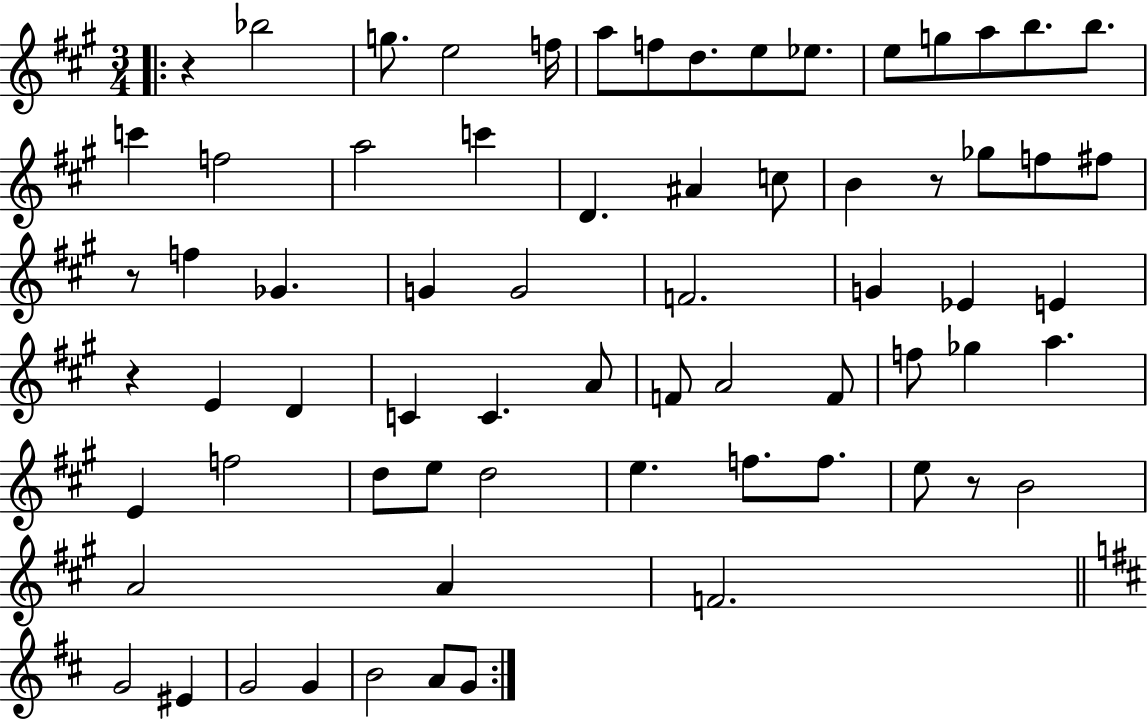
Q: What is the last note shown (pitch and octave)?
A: G4